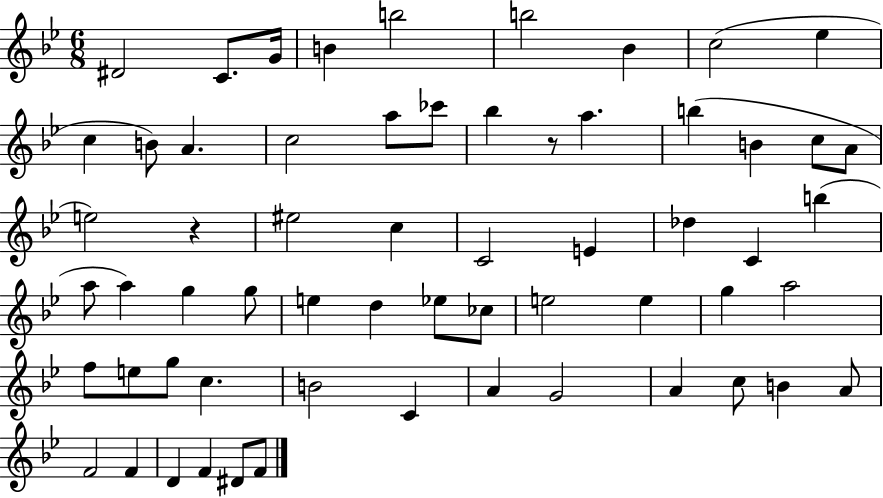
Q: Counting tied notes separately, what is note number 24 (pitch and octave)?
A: C5